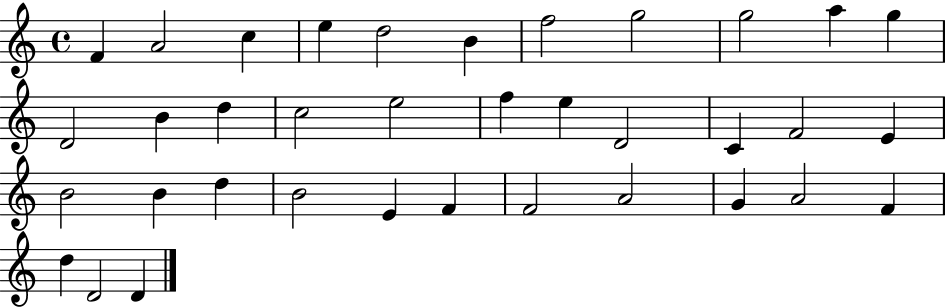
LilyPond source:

{
  \clef treble
  \time 4/4
  \defaultTimeSignature
  \key c \major
  f'4 a'2 c''4 | e''4 d''2 b'4 | f''2 g''2 | g''2 a''4 g''4 | \break d'2 b'4 d''4 | c''2 e''2 | f''4 e''4 d'2 | c'4 f'2 e'4 | \break b'2 b'4 d''4 | b'2 e'4 f'4 | f'2 a'2 | g'4 a'2 f'4 | \break d''4 d'2 d'4 | \bar "|."
}